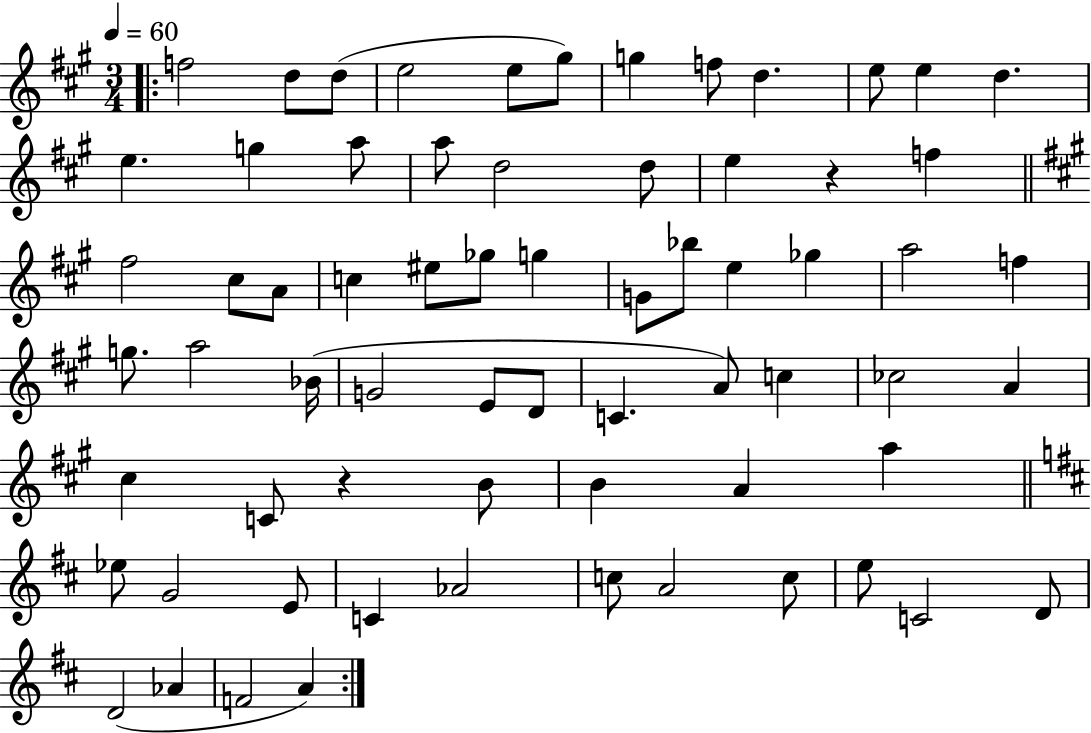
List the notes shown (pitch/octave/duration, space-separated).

F5/h D5/e D5/e E5/h E5/e G#5/e G5/q F5/e D5/q. E5/e E5/q D5/q. E5/q. G5/q A5/e A5/e D5/h D5/e E5/q R/q F5/q F#5/h C#5/e A4/e C5/q E#5/e Gb5/e G5/q G4/e Bb5/e E5/q Gb5/q A5/h F5/q G5/e. A5/h Bb4/s G4/h E4/e D4/e C4/q. A4/e C5/q Cb5/h A4/q C#5/q C4/e R/q B4/e B4/q A4/q A5/q Eb5/e G4/h E4/e C4/q Ab4/h C5/e A4/h C5/e E5/e C4/h D4/e D4/h Ab4/q F4/h A4/q